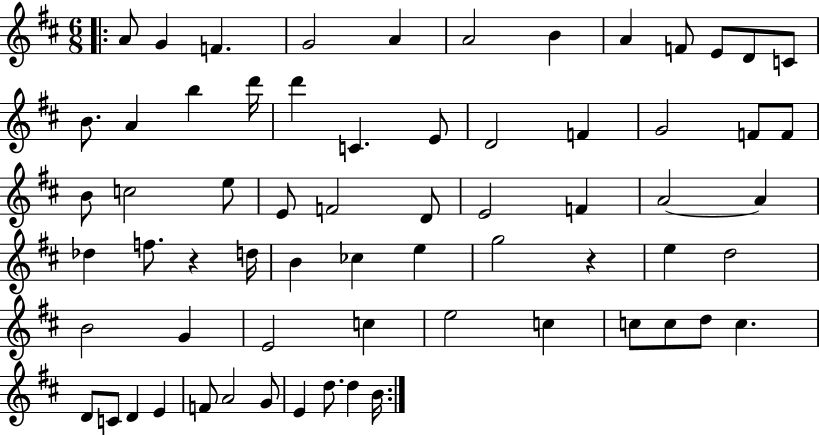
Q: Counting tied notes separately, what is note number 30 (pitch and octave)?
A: D4